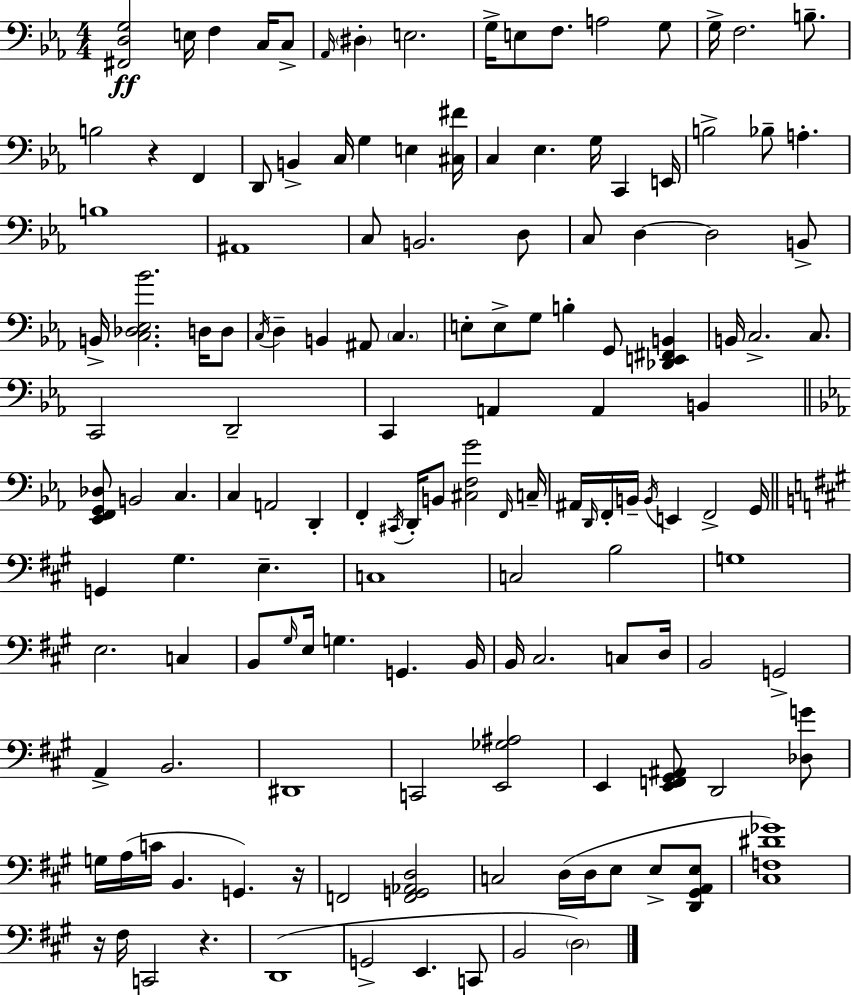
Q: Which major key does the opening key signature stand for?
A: Eb major